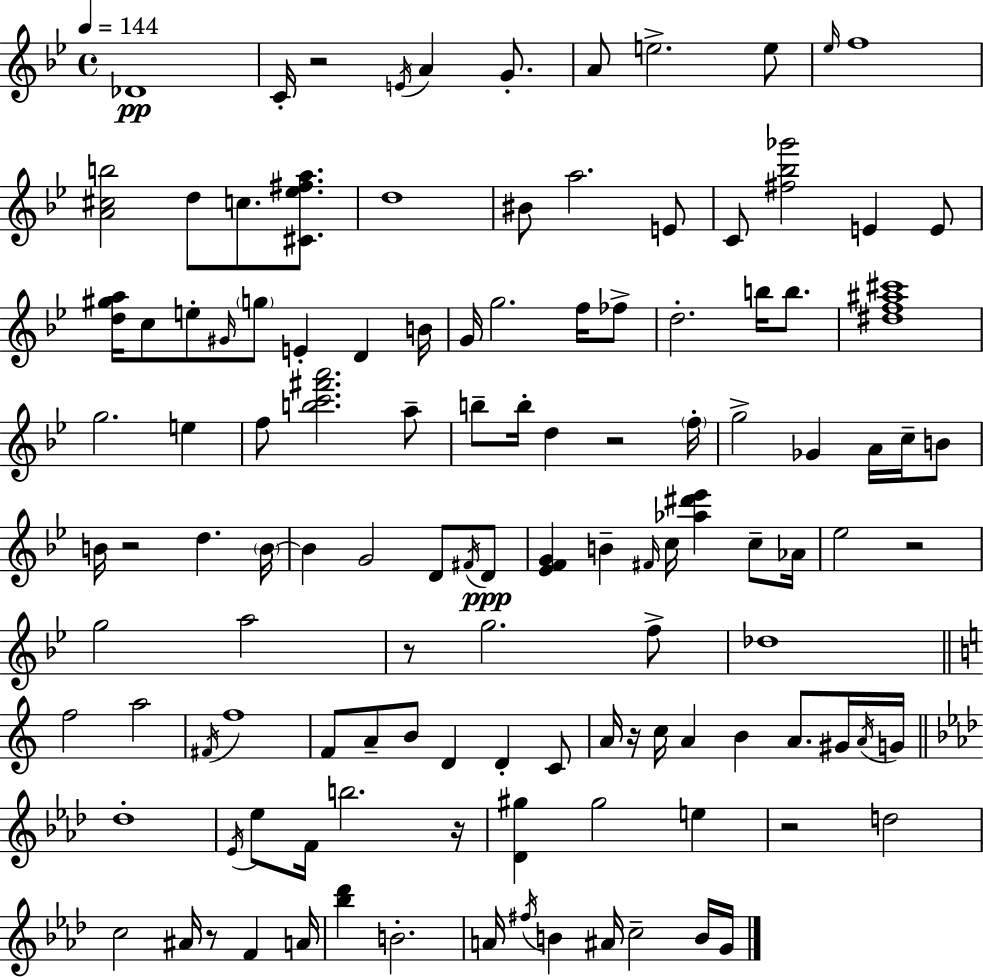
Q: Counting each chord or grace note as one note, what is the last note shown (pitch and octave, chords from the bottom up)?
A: G4